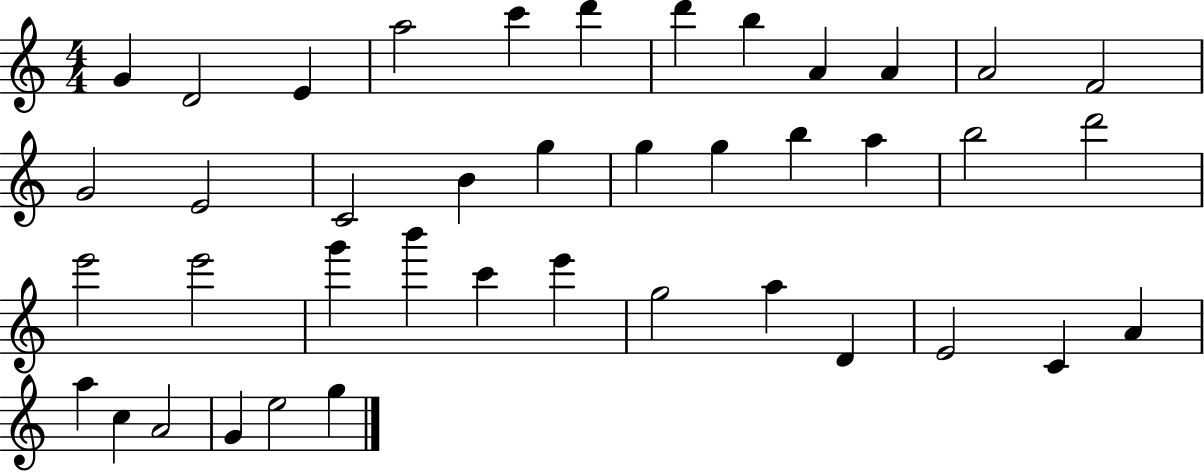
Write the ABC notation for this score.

X:1
T:
M:4/4
L:1/8
K:C
G2 D4 E2 | a4 c'2 d'2 | d'2 b2 A2 A2 | A4 F4 |
G4 E4 | C4 B2 g2 | g2 g2 b2 a2 | b4 d'4 |
e'4 e'4 | g'2 b'2 c'2 e'2 | g4 a2 D2 | E4 C2 A2 |
a2 c2 A4 | G2 e4 g2 |]